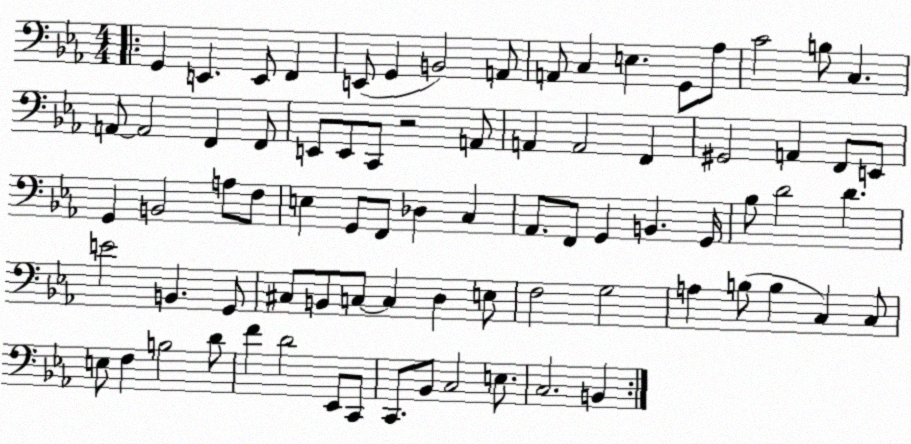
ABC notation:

X:1
T:
M:4/4
L:1/8
K:Eb clef=bass
|: G,,2 =E,,3 =E,, F,,2 | (=E,, G,,2 =B,,4) =A,, | =A,, C,2 =E,3 G,, _A, | C4 =B, C,3 |
=A,,- =A,,4 F,,2 F,, | =E,, =E,, C,, z4 =A,, | =A,,2 =A,,4 F,,2 | ^G,,4 =A,,2 F,, =E,, |
G,,2 =B,,4 =A, F, | =E,2 G,, F,, _D,2 C,2 | A,,3/2 F,, G,,2 =B,,3 G,,/2 | B, D4 D3 |
=E4 =B,,3 G,, | ^C, =B,, =C,- =C,2 D,2 =E, | F,4 G,4 | =A,2 (=B, =B,2 C,2) C, |
=E, F,2 =B,4 D | F2 D4 E,, C,, | C,,3/2 B,, C,4 =E,3/2 | C,6 =B,,2 :|